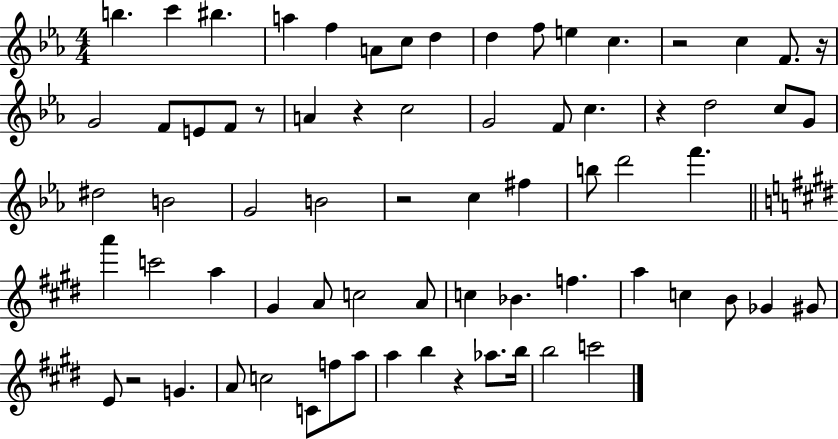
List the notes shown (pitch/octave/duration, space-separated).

B5/q. C6/q B#5/q. A5/q F5/q A4/e C5/e D5/q D5/q F5/e E5/q C5/q. R/h C5/q F4/e. R/s G4/h F4/e E4/e F4/e R/e A4/q R/q C5/h G4/h F4/e C5/q. R/q D5/h C5/e G4/e D#5/h B4/h G4/h B4/h R/h C5/q F#5/q B5/e D6/h F6/q. A6/q C6/h A5/q G#4/q A4/e C5/h A4/e C5/q Bb4/q. F5/q. A5/q C5/q B4/e Gb4/q G#4/e E4/e R/h G4/q. A4/e C5/h C4/e F5/e A5/e A5/q B5/q R/q Ab5/e. B5/s B5/h C6/h